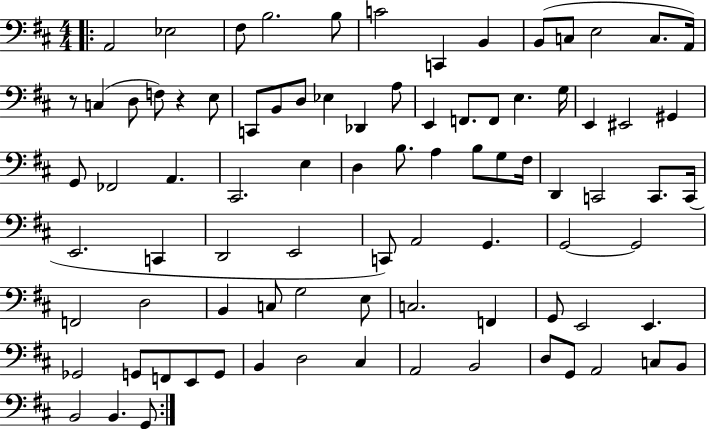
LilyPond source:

{
  \clef bass
  \numericTimeSignature
  \time 4/4
  \key d \major
  \repeat volta 2 { \bar ".|:" a,2 ees2 | fis8 b2. b8 | c'2 c,4 b,4 | b,8( c8 e2 c8. a,16) | \break r8 c4( d8 f8) r4 e8 | c,8 b,8 d8 ees4 des,4 a8 | e,4 f,8. f,8 e4. g16 | e,4 eis,2 gis,4 | \break g,8 fes,2 a,4. | cis,2. e4 | d4 b8. a4 b8 g8 fis16 | d,4 c,2 c,8. c,16( | \break e,2. c,4 | d,2 e,2 | c,8) a,2 g,4. | g,2~ g,2 | \break f,2 d2 | b,4 c8 g2 e8 | c2. f,4 | g,8 e,2 e,4. | \break ges,2 g,8 f,8 e,8 g,8 | b,4 d2 cis4 | a,2 b,2 | d8 g,8 a,2 c8 b,8 | \break b,2 b,4. g,8 | }
}